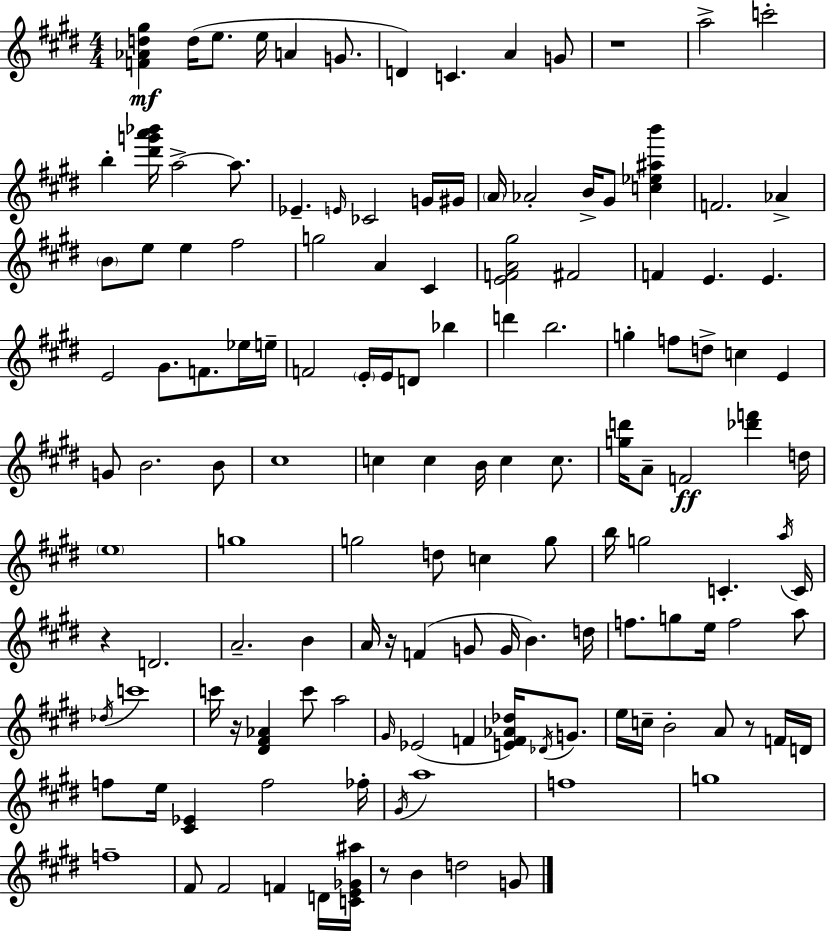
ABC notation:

X:1
T:
M:4/4
L:1/8
K:E
!mf![=F_A=dg]2 (=d/2 e3/2 e/2 =A2 =G3/2 | =D2) =C3 A2 =G | z8 | !accent!a4 .=c'4 |
.b2 [d'=g'a'_b']/2 !accent!a4- a3/2 | !tenuto!_E3 {=E/2} _C4 =G/2 ^G/2 | A/2 ._A4 !accent!B/2 G [=c_e^ab']2 | =F6 !accent!_A2 |
B e e2 f4 | =g4 A2 C2 | [E=FAg]4 ^F4 | =F2 E3 E3 |
E4 G3/2 =F3/2 _e/2 !tenuto!=e/2 | =F4 .E/2 E/2 =D _b2 | =d'2 b6 | .=g2 =f !accent!=d =c2 E2 |
=G B6 B | c8 | =c2 =c2 B/2 =c2 =c3/2 | [=g=d']/2 !tenuto!A !ff!=F4 [_d'=f']2 =d/2 |
e8 | =g8 | =g4 =d =c2 =g | b/2 =g4 .=C3 {/a/2} =C/2 |
z2 =D6 | !tenuto!A6 B2 | A/2 z/2 (=F2 =G =G/2 B3) =d/2 | =f3/2 =g e/2 =f4 a |
{/_d/2} =c'8 | =c'/2 z/2 [DF_A]2 =c' =a4 | {G/2} (_E4 =F2 [=E=F_A_d]/2) {/_D/2} =G3/2 | e/2 !tenuto!=c/2 .B4 A z =F/2 =D/2 |
=f e/2 [C_E]2 =f4 ._f/2 | {/G/2} a8 | =f8 | =g8 |
!tenuto!=f8 | F F4 =F2 =D/2 [=CE_G^a]/2 | z B2 =d4 =G |]